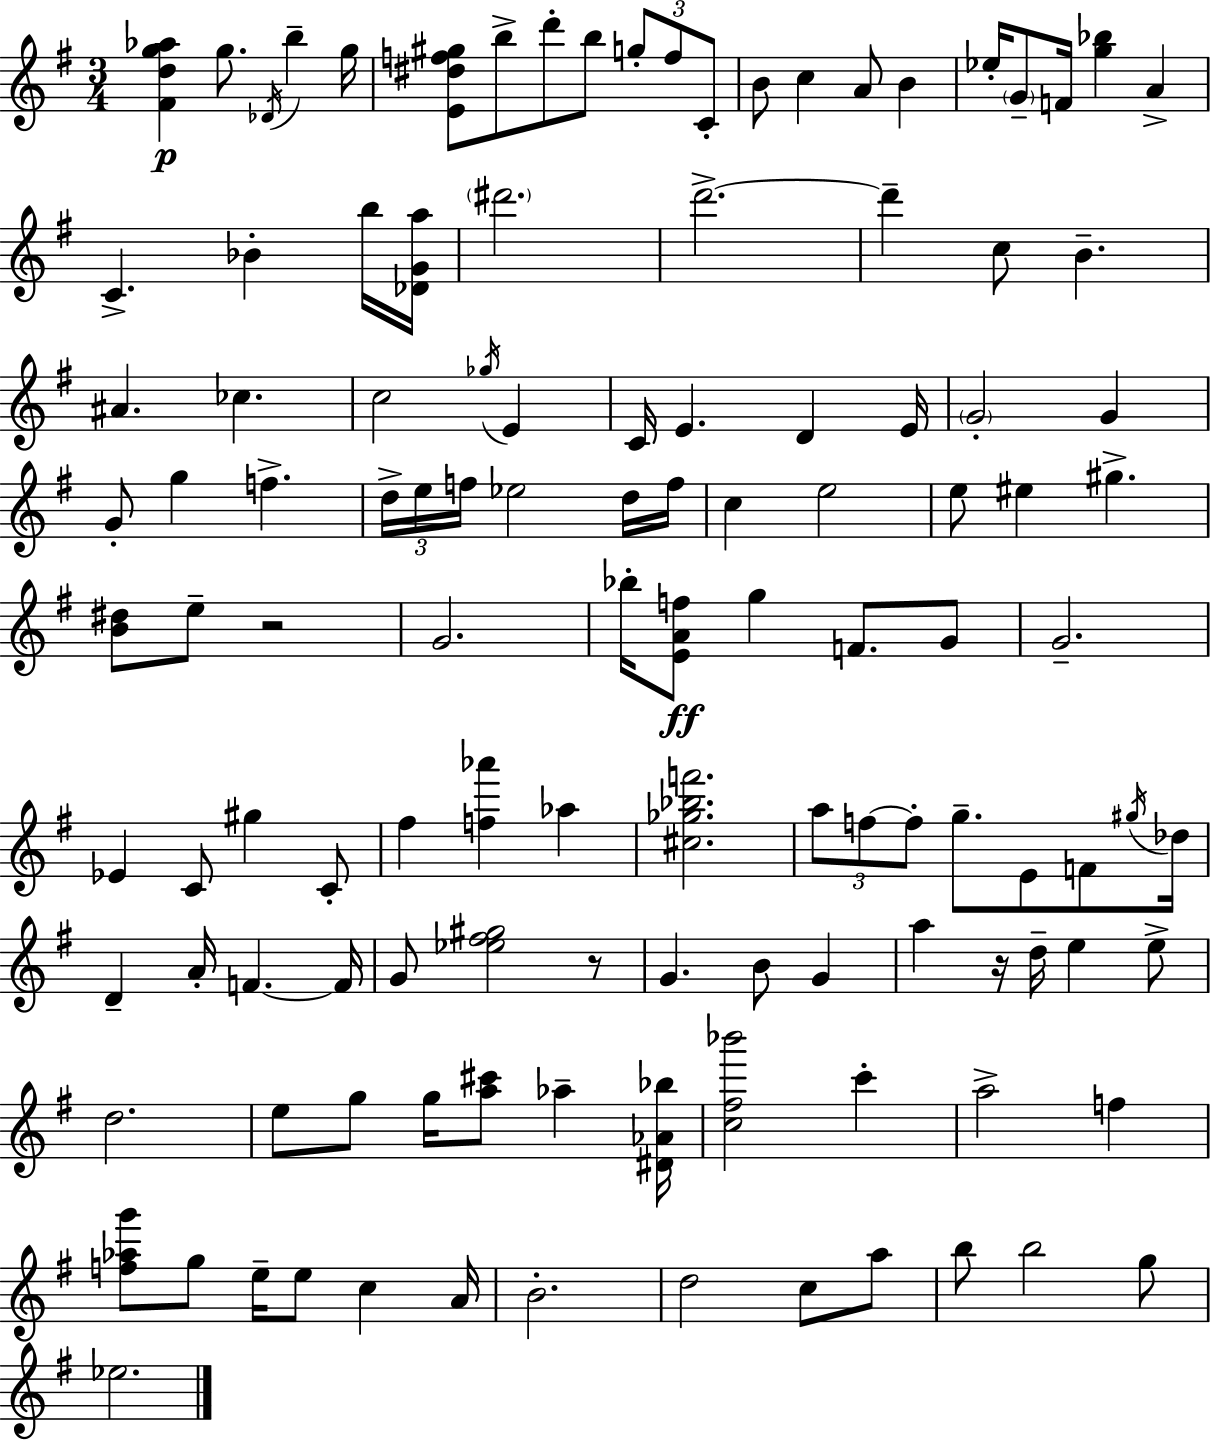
{
  \clef treble
  \numericTimeSignature
  \time 3/4
  \key g \major
  <fis' d'' g'' aes''>4\p g''8. \acciaccatura { des'16 } b''4-- g''16 | <e' dis'' f'' gis''>8 b''8-> d'''8-. b''8 \tuplet 3/2 { g''8-. f''8 c'8-. } | b'8 c''4 a'8 b'4 | ees''16-. \parenthesize g'8-- f'16 <g'' bes''>4 a'4-> | \break c'4.-> bes'4-. b''16 <des' g' a''>16 | \parenthesize dis'''2. | d'''2.->~ | d'''4-- c''8 b'4.-- | \break ais'4. ces''4. | c''2 \acciaccatura { ges''16 } e'4 | c'16 e'4. d'4 e'16 | \parenthesize g'2-. g'4 | \break g'8-. g''4 f''4.-> | \tuplet 3/2 { d''16-> e''16 f''16 } ees''2 d''16 f''16 | c''4 e''2 | e''8 eis''4 gis''4.-> | \break <b' dis''>8 e''8-- r2 | g'2. | bes''16-. <e' a' f''>8\ff g''4 f'8. g'8 | g'2.-- | \break ees'4 c'8 gis''4 c'8-. | fis''4 <f'' aes'''>4 aes''4 | <cis'' ges'' bes'' f'''>2. | \tuplet 3/2 { a''8 f''8~ f''8-. } g''8.-- e'8 f'8 \acciaccatura { gis''16 } des''16 | \break d'4-- a'16-. f'4.~ f'16 | g'8 <ees'' fis'' gis''>2 r8 | g'4. b'8 g'4 | a''4 r16 d''16-- e''4 e''8-> | \break d''2. | e''8 g''8 g''16 <a'' cis'''>8 aes''4-- <dis' aes' bes''>16 | <c'' fis'' bes'''>2 c'''4-. | a''2-> f''4 | \break <f'' aes'' g'''>8 g''8 e''16-- e''8 c''4 a'16 | b'2.-. | d''2 c''8 a''8 | b''8 b''2 g''8 | \break ees''2. | \bar "|."
}